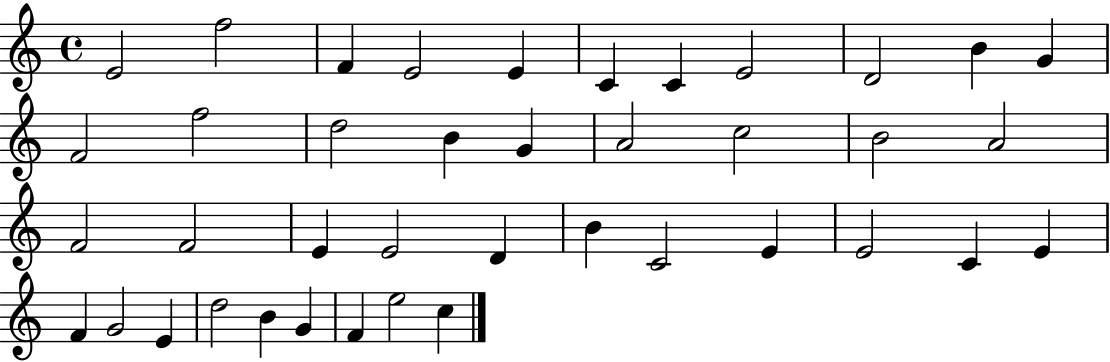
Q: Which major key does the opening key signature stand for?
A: C major